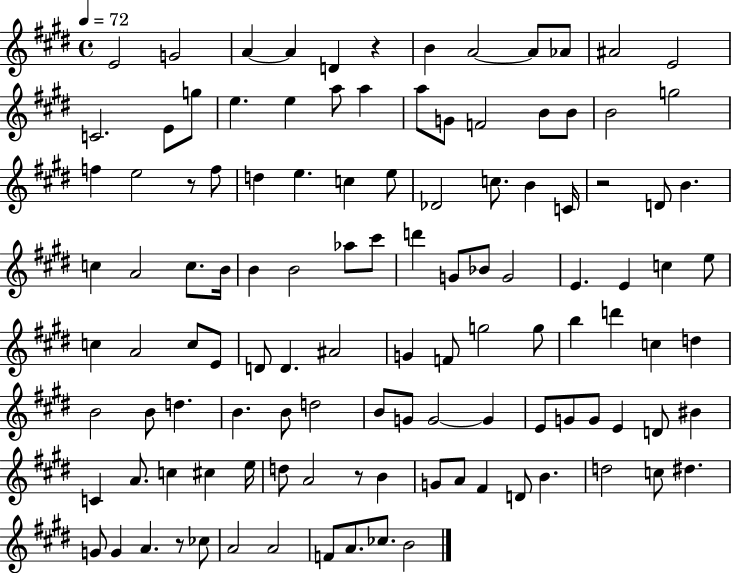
{
  \clef treble
  \time 4/4
  \defaultTimeSignature
  \key e \major
  \tempo 4 = 72
  e'2 g'2 | a'4~ a'4 d'4 r4 | b'4 a'2~ a'8 aes'8 | ais'2 e'2 | \break c'2. e'8 g''8 | e''4. e''4 a''8 a''4 | a''8 g'8 f'2 b'8 b'8 | b'2 g''2 | \break f''4 e''2 r8 f''8 | d''4 e''4. c''4 e''8 | des'2 c''8. b'4 c'16 | r2 d'8 b'4. | \break c''4 a'2 c''8. b'16 | b'4 b'2 aes''8 cis'''8 | d'''4 g'8 bes'8 g'2 | e'4. e'4 c''4 e''8 | \break c''4 a'2 c''8 e'8 | d'8 d'4. ais'2 | g'4 f'8 g''2 g''8 | b''4 d'''4 c''4 d''4 | \break b'2 b'8 d''4. | b'4. b'8 d''2 | b'8 g'8 g'2~ g'4 | e'8 g'8 g'8 e'4 d'8 bis'4 | \break c'4 a'8. c''4 cis''4 e''16 | d''8 a'2 r8 b'4 | g'8 a'8 fis'4 d'8 b'4. | d''2 c''8 dis''4. | \break g'8 g'4 a'4. r8 ces''8 | a'2 a'2 | f'8 a'8. ces''8. b'2 | \bar "|."
}